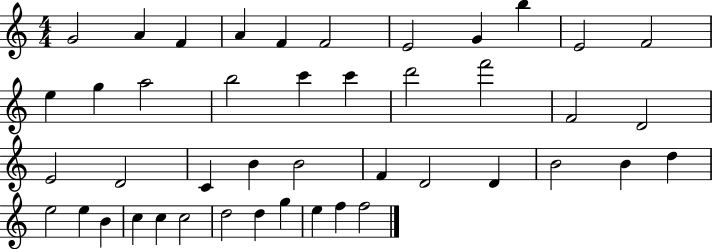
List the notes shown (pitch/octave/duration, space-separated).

G4/h A4/q F4/q A4/q F4/q F4/h E4/h G4/q B5/q E4/h F4/h E5/q G5/q A5/h B5/h C6/q C6/q D6/h F6/h F4/h D4/h E4/h D4/h C4/q B4/q B4/h F4/q D4/h D4/q B4/h B4/q D5/q E5/h E5/q B4/q C5/q C5/q C5/h D5/h D5/q G5/q E5/q F5/q F5/h